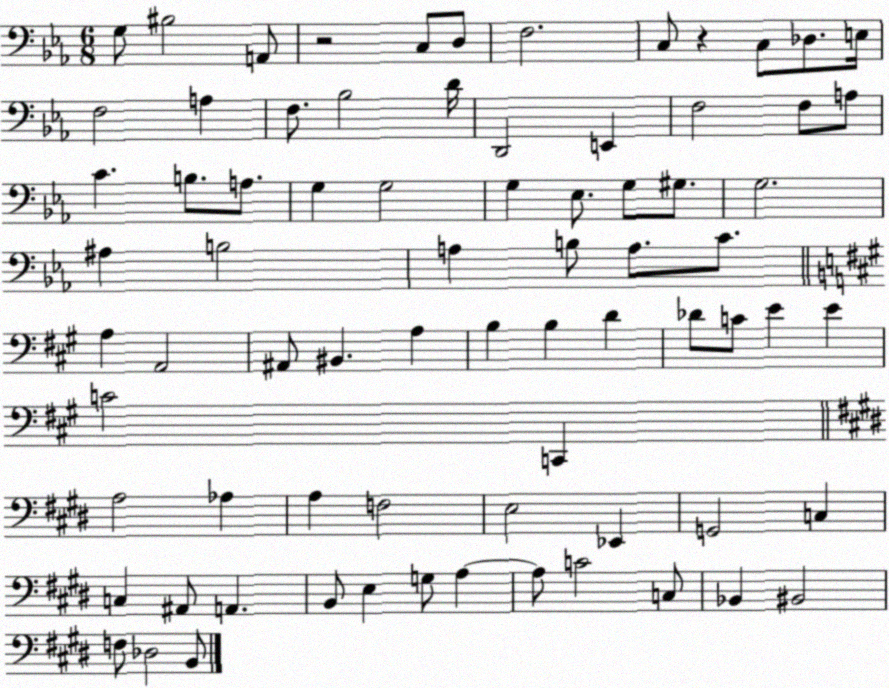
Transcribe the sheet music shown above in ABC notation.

X:1
T:
M:6/8
L:1/8
K:Eb clef=bass
G, ^B,4 =A,, | z4 C, D, | F,6 | C, z2 C, _D,3/2 =E,/2 |
F,4 =A,2 | F,3/2 B,4 D/2 | D,,4 =E,,2 | F,4 F, =A, |
C3 =B,3/2 =A,3/2 | G,2 G,4 | G,2 E,3/2 G, ^G,3/2 | G,6 |
^A,2 =B,4 | =A,2 =B, =A,3/2 C3/2 ||
K:A clef=bass
A,2 A,,4 | ^A,, ^B,,3 =A,2 | B,2 B,2 D2 | _D =C E2 E2 |
=C4 =C,,2 ||
K:E clef=bass
A,4 _A,2 | A,2 =F,4 | E,4 _E,,2 | =G,,4 =C,2 |
=C,2 ^A,, =A,,3 | B,, E,2 =G, A,2- | A, =C4 =C, | _B,,2 ^B,,4 |
=F, _D,4 B,, |]